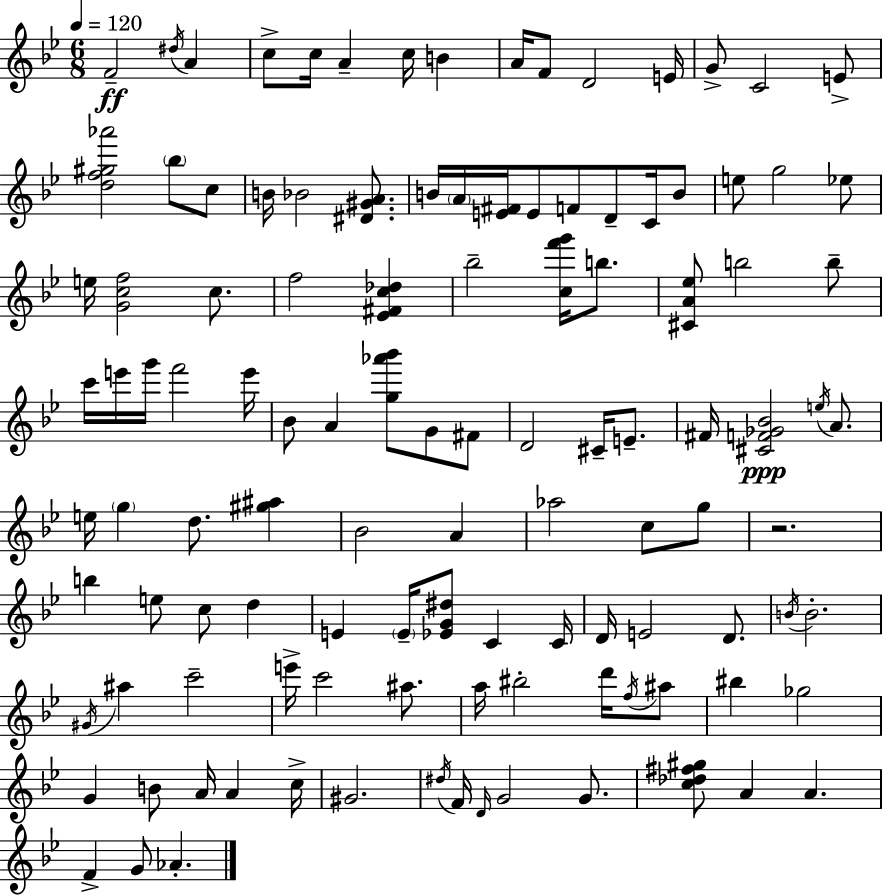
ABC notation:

X:1
T:
M:6/8
L:1/8
Q:1/4=120
K:Gm
!ff!!tenuto!F4 {/^d/2} A2 | !accent!c c/2 !tenuto!A2 c/2 =B2 | A/2 F D4 =E/2 | !accent!G C4 !accent!=E |
[df^g_a']4 b c | =B/2 _B4 [^D^GA]3/2 | =B/2 A/2 [=E^F]/2 =E =F !tenuto!D C/2 =B | =e g4 _e |
=e/2 [Gcf]4 c3/2 | f4 [E^Fc_d]2 | !tenuto!b4 [cf'g']/2 =b3/2 | [^CAe] =b4 !tenuto!=b |
c'/2 =e'/2 g'/2 f'4 =e'/2 | B A2 [g_a'b'] G ^F | D4 !tenuto!^C/2 !tenuto!=E3/2 | ^F/2 !ppp![^C=F_GB]4 {/=e/2} A3/2 |
=e/2 g2 d3/2 [^g^a]2 | B4 A2 | _a4 c g | z6 |
=b2 =e c d2 | =E2 !tenuto!=E/2 [_EG^d] C2 C/2 | D/2 =E4 D3/2 | {/=B/2} .=B6 |
{/^G/2} ^a2 !tenuto!c'4 | !accent!=e'/2 c'4 ^a3/2 | a/2 .^b4 d'/2 {/f/2} ^a | ^b2 _g4 |
G2 =B A/2 A2 !accent!c/2 | ^G6 | {/^d/2} F/2 {=D/2} G4 G3/2 | [c_d^f^g] A2 A3 |
!accent!F2 G ._A3 |]